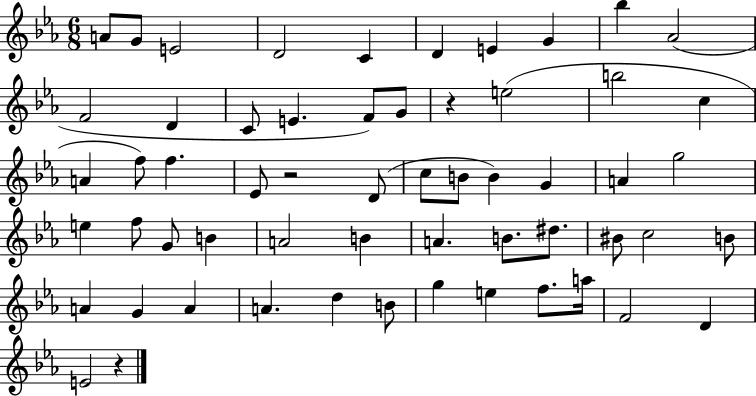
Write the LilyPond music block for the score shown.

{
  \clef treble
  \numericTimeSignature
  \time 6/8
  \key ees \major
  a'8 g'8 e'2 | d'2 c'4 | d'4 e'4 g'4 | bes''4 aes'2( | \break f'2 d'4 | c'8 e'4. f'8) g'8 | r4 e''2( | b''2 c''4 | \break a'4 f''8) f''4. | ees'8 r2 d'8( | c''8 b'8 b'4) g'4 | a'4 g''2 | \break e''4 f''8 g'8 b'4 | a'2 b'4 | a'4. b'8. dis''8. | bis'8 c''2 b'8 | \break a'4 g'4 a'4 | a'4. d''4 b'8 | g''4 e''4 f''8. a''16 | f'2 d'4 | \break e'2 r4 | \bar "|."
}